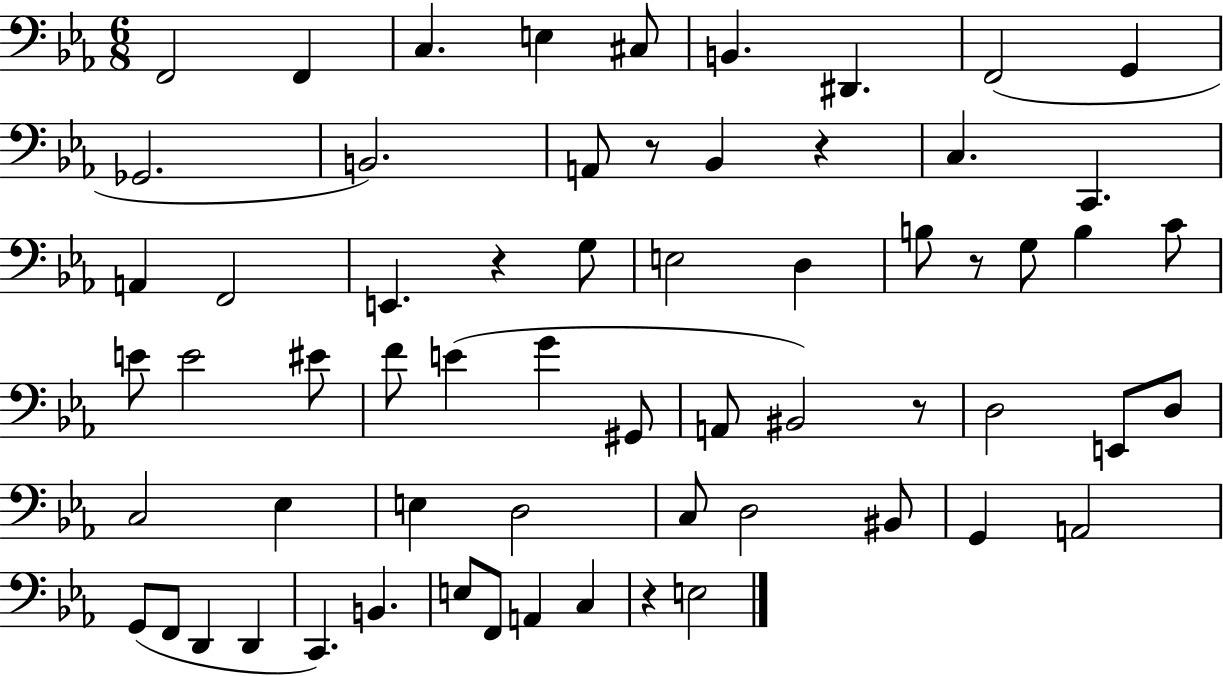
F2/h F2/q C3/q. E3/q C#3/e B2/q. D#2/q. F2/h G2/q Gb2/h. B2/h. A2/e R/e Bb2/q R/q C3/q. C2/q. A2/q F2/h E2/q. R/q G3/e E3/h D3/q B3/e R/e G3/e B3/q C4/e E4/e E4/h E#4/e F4/e E4/q G4/q G#2/e A2/e B#2/h R/e D3/h E2/e D3/e C3/h Eb3/q E3/q D3/h C3/e D3/h B#2/e G2/q A2/h G2/e F2/e D2/q D2/q C2/q. B2/q. E3/e F2/e A2/q C3/q R/q E3/h